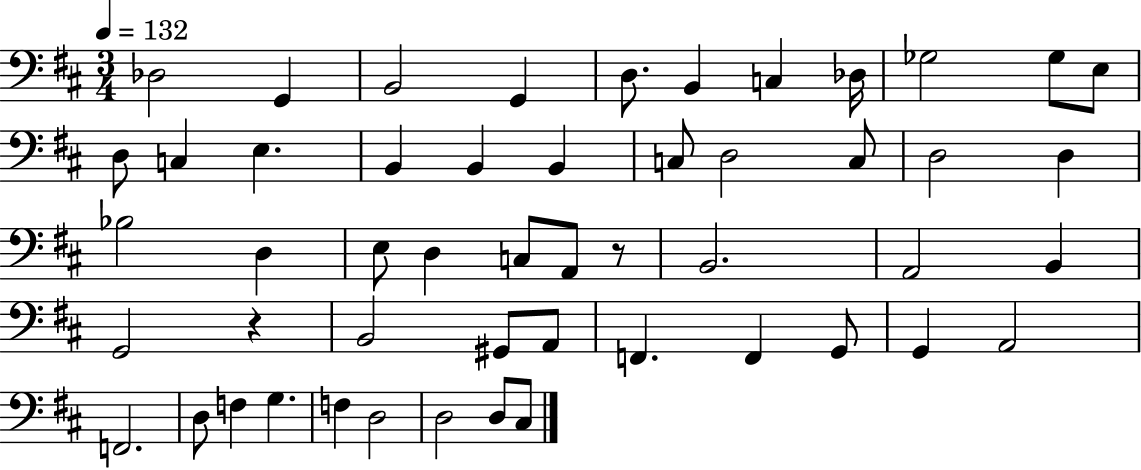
{
  \clef bass
  \numericTimeSignature
  \time 3/4
  \key d \major
  \tempo 4 = 132
  des2 g,4 | b,2 g,4 | d8. b,4 c4 des16 | ges2 ges8 e8 | \break d8 c4 e4. | b,4 b,4 b,4 | c8 d2 c8 | d2 d4 | \break bes2 d4 | e8 d4 c8 a,8 r8 | b,2. | a,2 b,4 | \break g,2 r4 | b,2 gis,8 a,8 | f,4. f,4 g,8 | g,4 a,2 | \break f,2. | d8 f4 g4. | f4 d2 | d2 d8 cis8 | \break \bar "|."
}